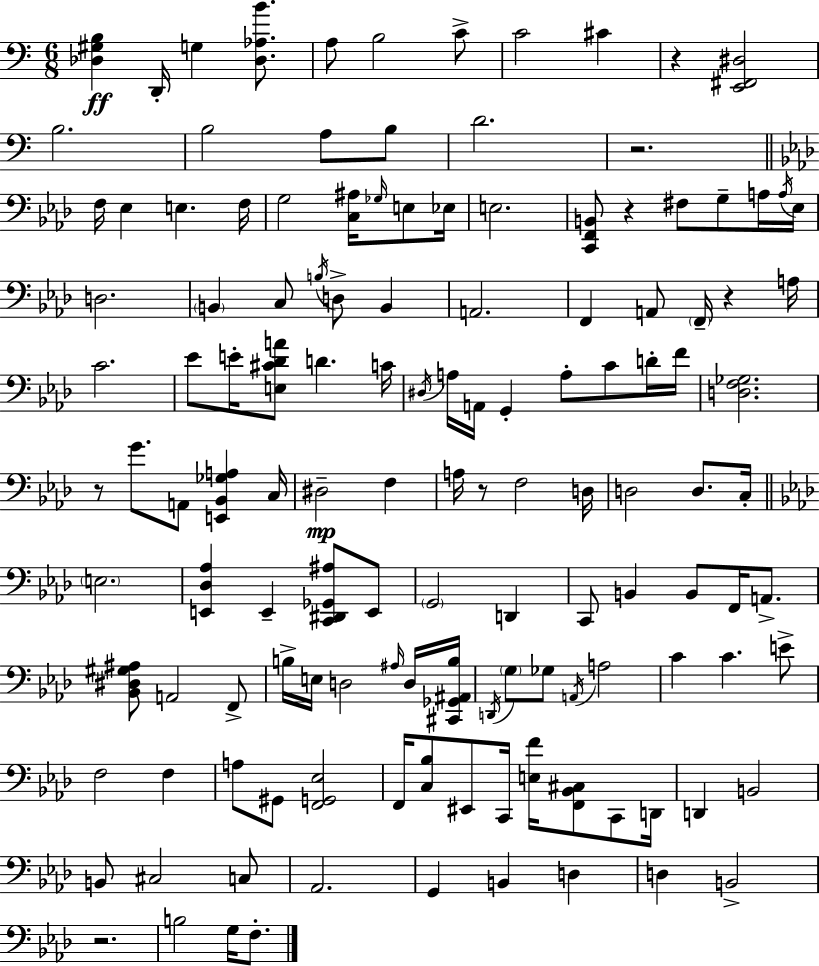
{
  \clef bass
  \numericTimeSignature
  \time 6/8
  \key a \minor
  <des gis b>4\ff d,16-. g4 <des aes b'>8. | a8 b2 c'8-> | c'2 cis'4 | r4 <e, fis, dis>2 | \break b2. | b2 a8 b8 | d'2. | r2. | \break \bar "||" \break \key aes \major f16 ees4 e4. f16 | g2 <c ais>16 \grace { ges16 } e8 ees16 | e2. | <c, f, b,>8 r4 fis8 g8-- a16 \acciaccatura { a16 } ees16 | \break d2. | \parenthesize b,4 c8 \acciaccatura { b16 } d8-> b,4 | a,2. | f,4 a,8 \parenthesize f,16-- r4 a16 | \break c'2. | ees'8 e'16-. <e cis' des' a'>8 d'4. c'16 | \acciaccatura { dis16 } a16 a,16 g,4-. a8-. c'8 d'16-. f'16 | <d f ges>2. | \break r8 g'8. a,8 <e, bes, ges a>4 c16 | dis2--\mp f4 | a16 r8 f2 d16 | d2 d8. c16-. | \break \bar "||" \break \key aes \major \parenthesize e2. | <e, des aes>4 e,4-- <c, dis, ges, ais>8 e,8 | \parenthesize g,2 d,4 | c,8 b,4 b,8 f,16 a,8.-> | \break <bes, dis gis ais>8 a,2 f,8-> | b16-> e16 d2 \grace { ais16 } d16 <cis, ges, ais, b>16 | \acciaccatura { d,16 } \parenthesize g8 ges8 \acciaccatura { a,16 } a2 | c'4 c'4. e'8-> | \break f2 f4 | a8 gis,8 <f, g, ees>2 | f,16 <c bes>8 eis,8 c,16 <e f'>16 <f, bes, cis>8 c,8 d,16 | d,4 b,2 | \break b,8 cis2 c8 | aes,2. | g,4 b,4 d4 | d4 b,2-> | \break r2. | b2 g16 f8.-. | \bar "|."
}